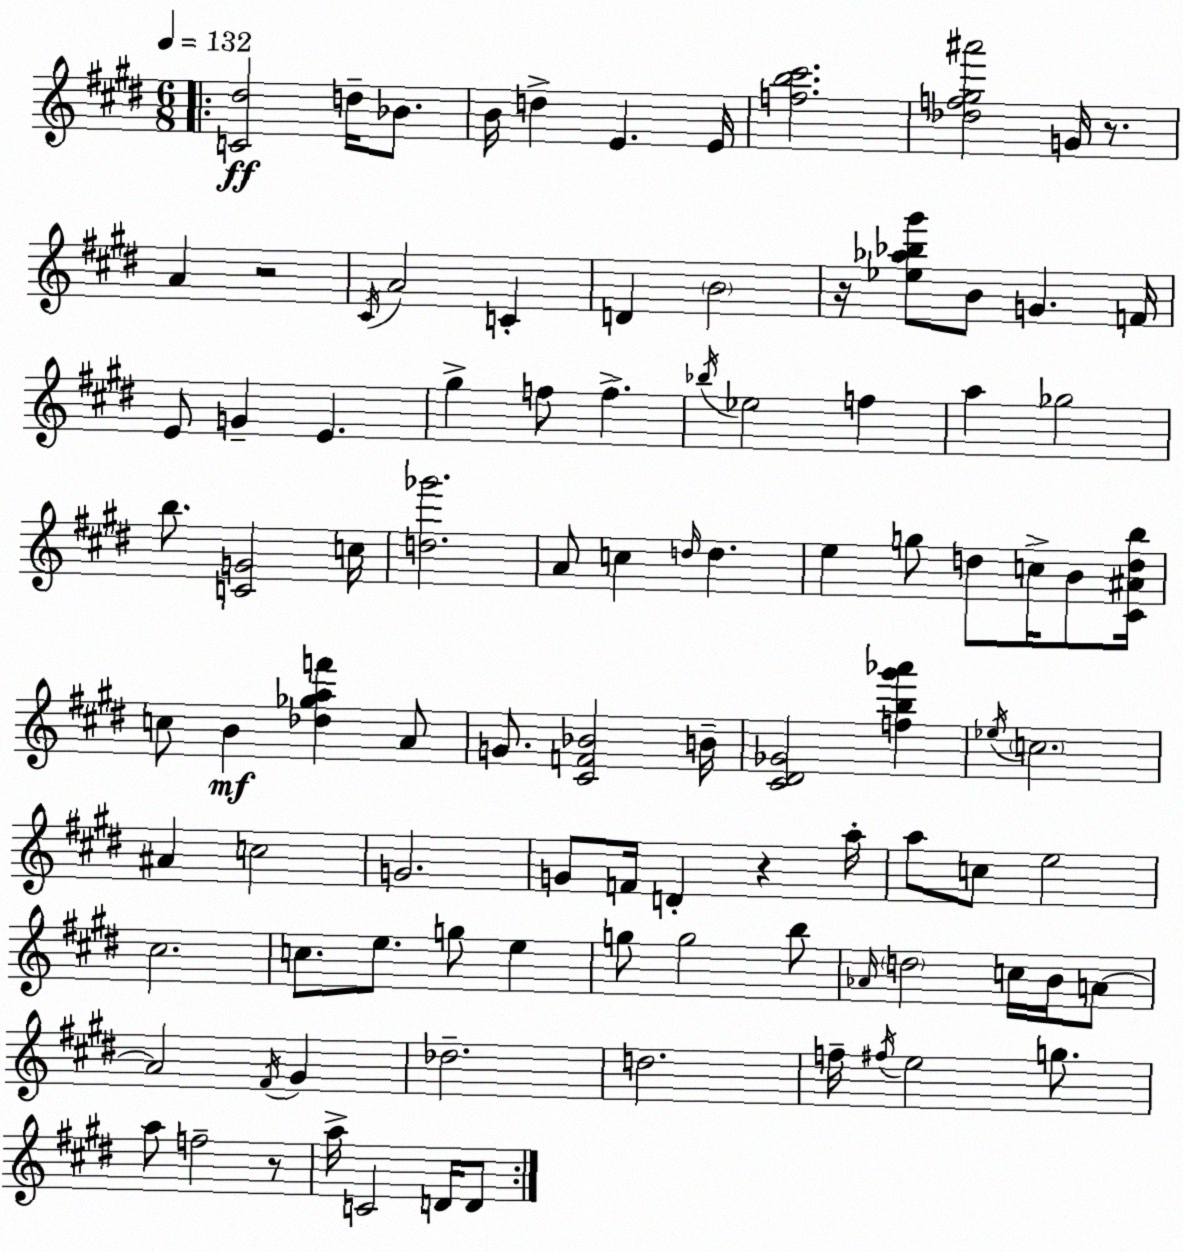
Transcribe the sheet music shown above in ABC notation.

X:1
T:
M:6/8
L:1/8
Q:1/4=132
K:E
|: !ff![=Cd]4 !tenuto!=d/2 _B3/2 | B/2 !accent!=d2 E3 E/2 | [=fbc']6 | [_d=fg^a']4 =G/2 z3/2 |
A2 z4 | {/C/2} A4 .=C2 | =D2 B4 | z/2 [_e_a_bg'] =B =G3 =F/2 |
E !tenuto!=G2 E3 | !accent!g2 =f !accent!=f3 | {/_b/2} _e4 =f2 | a2 _g4 |
b3/2 [=C=G]4 =c/2 | [=d_g']6 | A =c2 {=d/2} =d3 | e2 =g =d !accent!=c/2 B [^C^A=db]/2 |
=c !mf!B2 [_d_ga=f']2 A | =G3/2 [C=F_B]4 !tenuto!=B/2 | [CD_G]4 [=fb^g'_a']2 | {/_e/2} =c6 |
^A2 =c4 | =G6 | =G =F/2 .=D2 z2 .a/2 | a =c e4 |
c6 | =c3/2 e3/2 =g e2 | =g =g4 b | {_A/2} =d4 =c/2 B/2 =A- |
A4 {/F/2} G2 | !tenuto!_d6 | =d6 | !tenuto!=f/2 {/^f/2} e4 =g3/2 |
a !tenuto!=f4 z | !accent!a/2 =C4 =D/2 =D :|